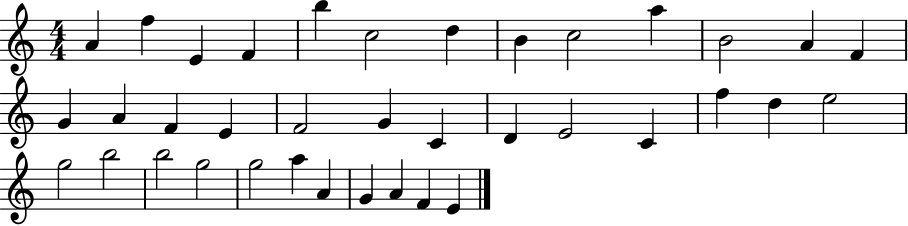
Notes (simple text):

A4/q F5/q E4/q F4/q B5/q C5/h D5/q B4/q C5/h A5/q B4/h A4/q F4/q G4/q A4/q F4/q E4/q F4/h G4/q C4/q D4/q E4/h C4/q F5/q D5/q E5/h G5/h B5/h B5/h G5/h G5/h A5/q A4/q G4/q A4/q F4/q E4/q